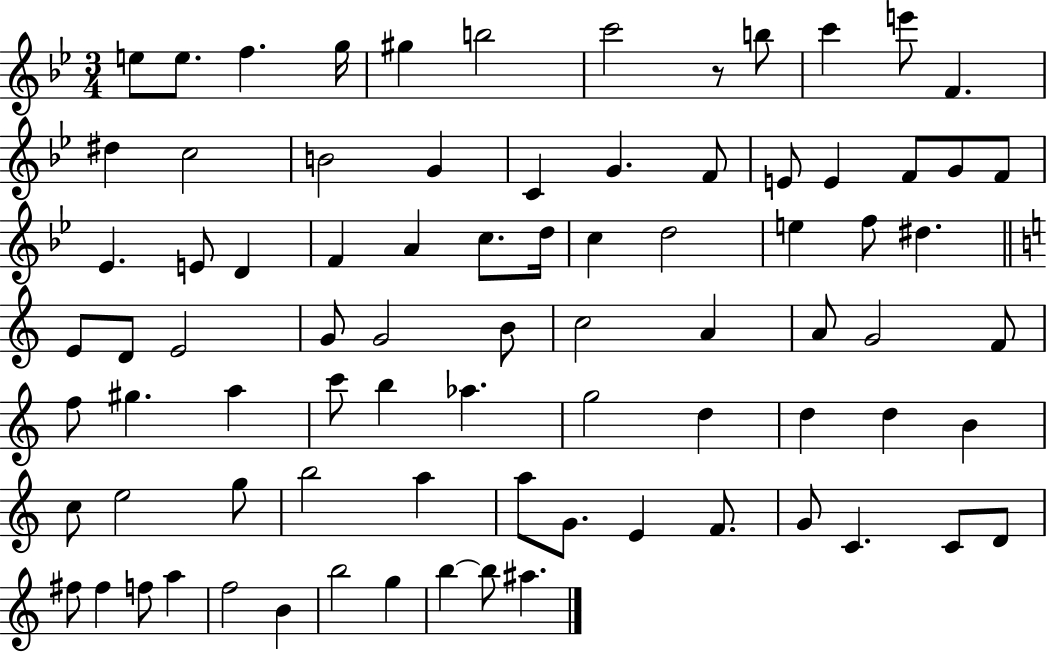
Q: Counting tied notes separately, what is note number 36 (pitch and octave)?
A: E4